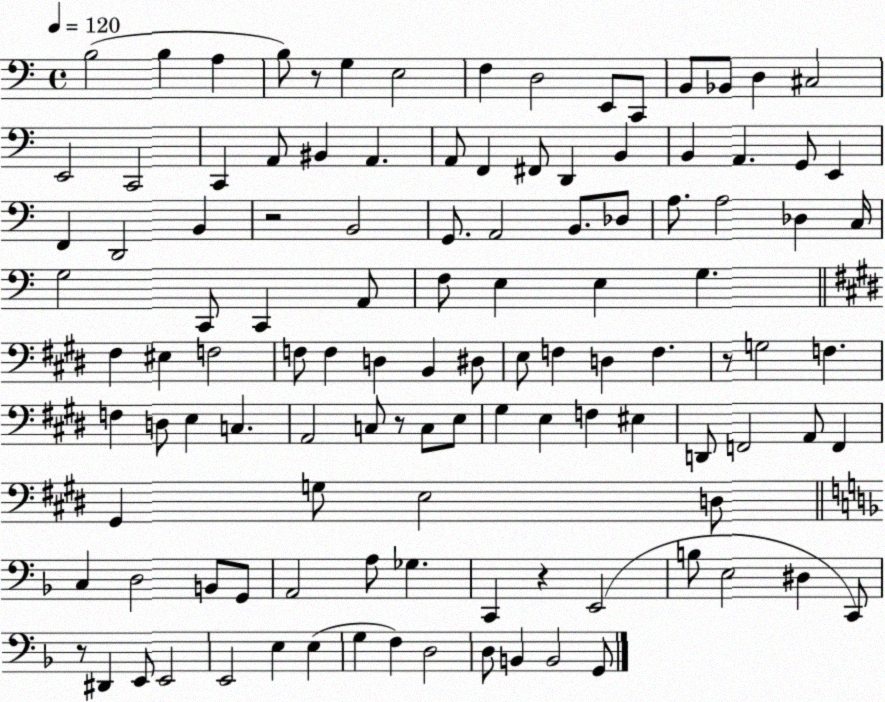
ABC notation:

X:1
T:
M:C
L:1/8
Q:1/4=120
K:C clef=bass
(B,4 B,2 A,2 | B,) z G,2 E,4 | F,2 D,4 E,, C,, | B,, _B,, D,2 ^C,4 |
E,,4 C,,4 | C,,2 A,, ^B,,2 A,,3 | A,, F,,2 ^F,, D,,2 B,,2 | B,,2 A,,3 G,, E,,2 |
F,,2 D,,4 B,,2 | z4 B,,4 | G,,3/2 A,,4 B,,3/2 _D, | A,3/2 A,4 _D,2 C,/2 |
G,4 C,, C,,2 A,, | F, E,2 E,2 G,3 ||
K:E clef=bass
F,2 ^E,2 =F,4 | =F, =F,2 =D,2 B,,2 ^D, | E, =F,2 =D,2 =F,3 | z =G,4 =F,3 |
=F,2 =D, E,2 =C,3 | A,,4 =C, z =C, E, | G,2 E,2 =F,2 ^E,2 | =D,, =F,,4 A,, =F,,2 |
G,,2 =G, E,4 =D, ||
K:F clef=bass
C,2 D,4 =B,, G,, | A,,4 A, _G,3 | C,,2 z2 (E,,4 | =B, E,4 ^D,2 C,,) |
z ^D,,2 E,, E,,4 | E,,4 E,2 (E,2 | G,2 F,2) D,4 | D, =B,,2 =B,,4 G,, |]